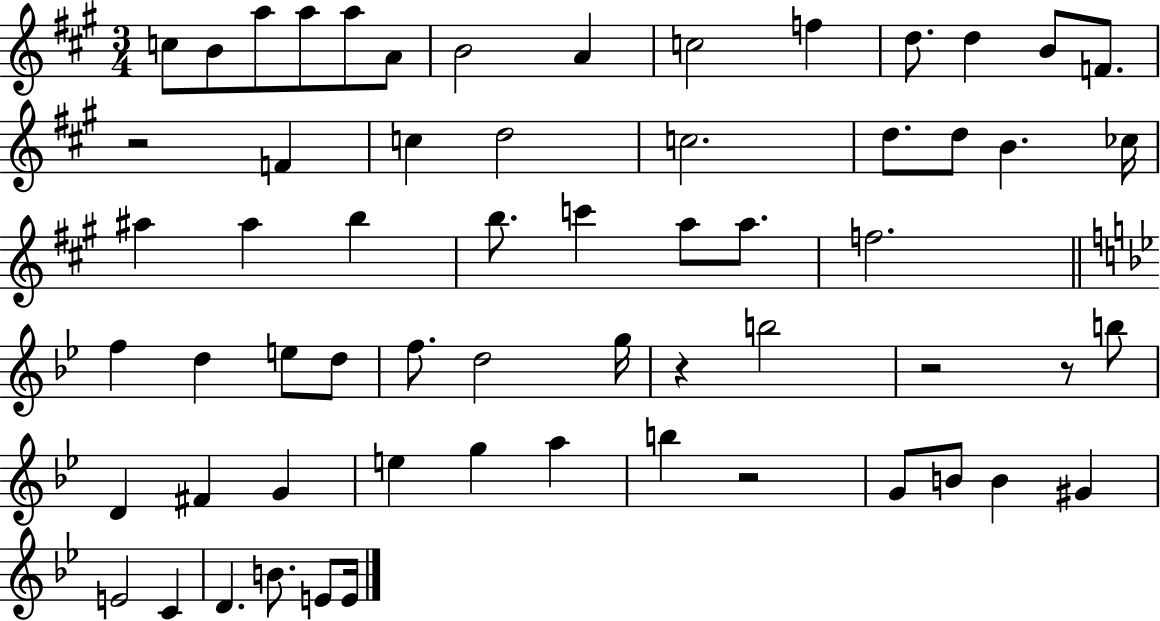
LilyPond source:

{
  \clef treble
  \numericTimeSignature
  \time 3/4
  \key a \major
  c''8 b'8 a''8 a''8 a''8 a'8 | b'2 a'4 | c''2 f''4 | d''8. d''4 b'8 f'8. | \break r2 f'4 | c''4 d''2 | c''2. | d''8. d''8 b'4. ces''16 | \break ais''4 ais''4 b''4 | b''8. c'''4 a''8 a''8. | f''2. | \bar "||" \break \key bes \major f''4 d''4 e''8 d''8 | f''8. d''2 g''16 | r4 b''2 | r2 r8 b''8 | \break d'4 fis'4 g'4 | e''4 g''4 a''4 | b''4 r2 | g'8 b'8 b'4 gis'4 | \break e'2 c'4 | d'4. b'8. e'8 e'16 | \bar "|."
}